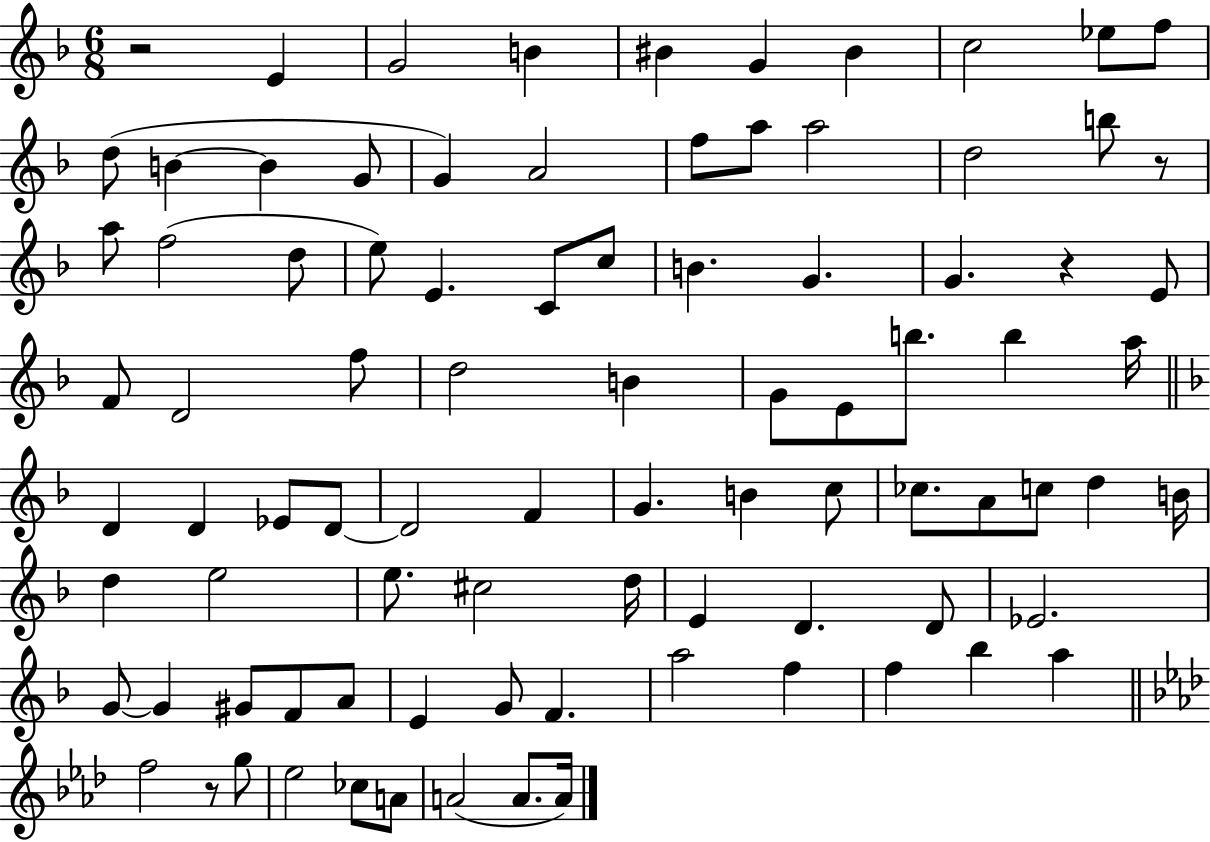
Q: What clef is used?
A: treble